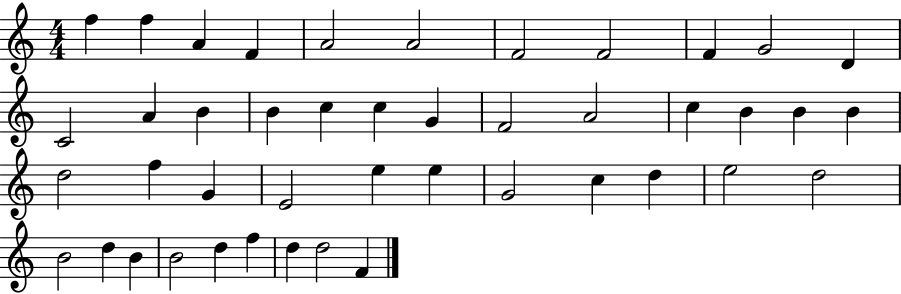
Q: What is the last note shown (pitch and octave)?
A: F4